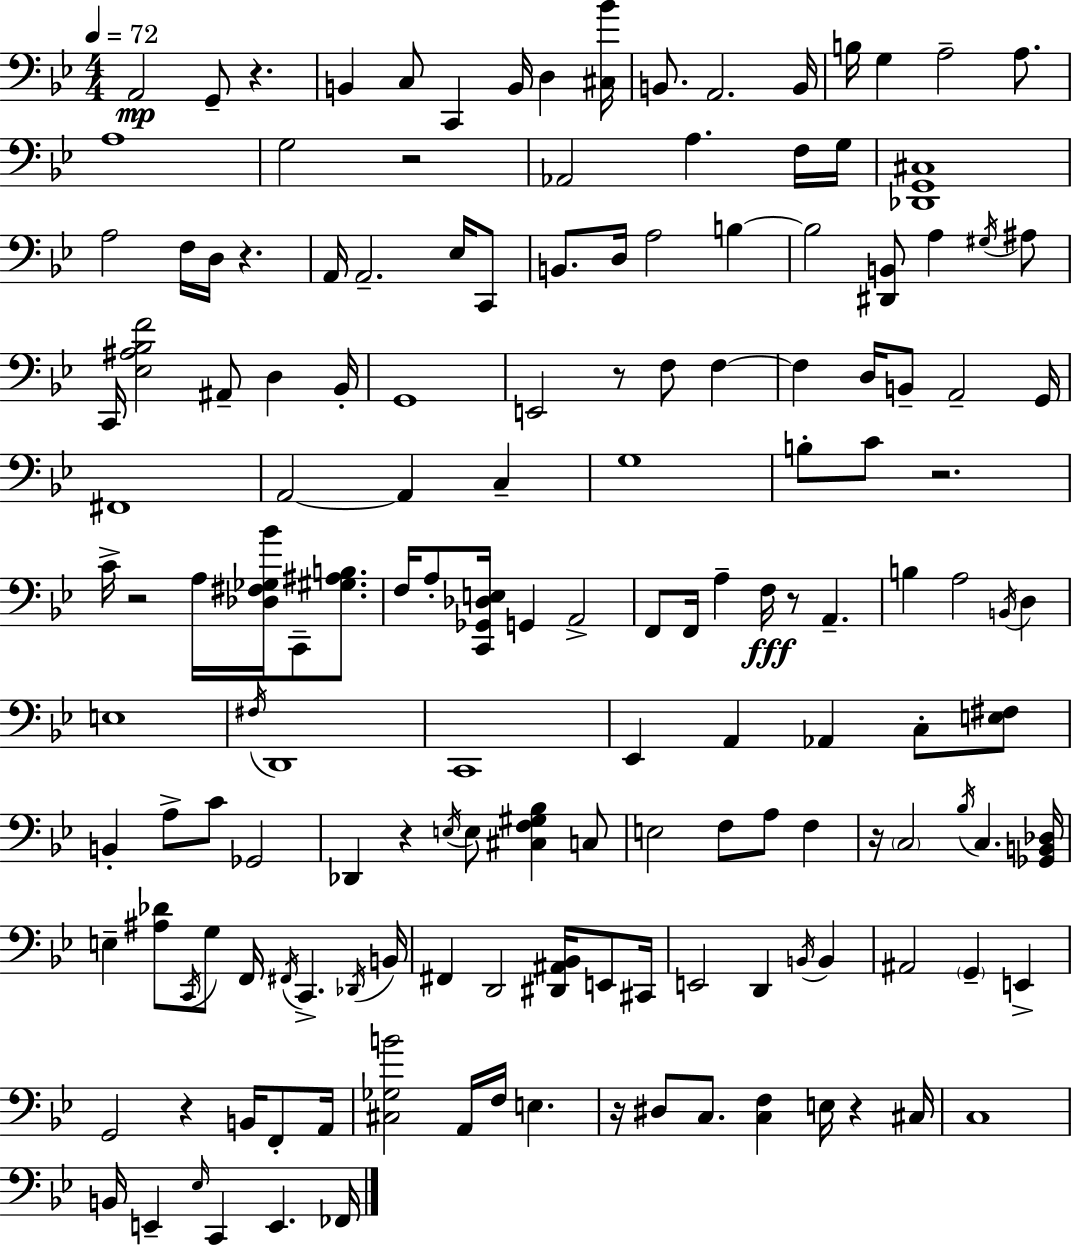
A2/h G2/e R/q. B2/q C3/e C2/q B2/s D3/q [C#3,Bb4]/s B2/e. A2/h. B2/s B3/s G3/q A3/h A3/e. A3/w G3/h R/h Ab2/h A3/q. F3/s G3/s [Db2,G2,C#3]/w A3/h F3/s D3/s R/q. A2/s A2/h. Eb3/s C2/e B2/e. D3/s A3/h B3/q B3/h [D#2,B2]/e A3/q {G#3/s} A#3/e C2/s [Eb3,A#3,Bb3,F4]/h A#2/e D3/q Bb2/s G2/w E2/h R/e F3/e F3/q F3/q D3/s B2/e A2/h G2/s F#2/w A2/h A2/q C3/q G3/w B3/e C4/e R/h. C4/s R/h A3/s [Db3,F#3,Gb3,Bb4]/s C2/e [G#3,A#3,B3]/e. F3/s A3/e [C2,Gb2,Db3,E3]/s G2/q A2/h F2/e F2/s A3/q F3/s R/e A2/q. B3/q A3/h {B2/s} D3/q E3/w {F#3/s} D2/w C2/w Eb2/q A2/q Ab2/q C3/e [E3,F#3]/e B2/q A3/e C4/e Gb2/h Db2/q R/q {E3/s} E3/e [C#3,F3,G#3,Bb3]/q C3/e E3/h F3/e A3/e F3/q R/s C3/h {Bb3/s} C3/q. [Gb2,B2,Db3]/s E3/q [A#3,Db4]/e {C2/s} G3/e F2/s {F#2/s} C2/q. {Db2/s} B2/s F#2/q D2/h [D#2,A#2,Bb2]/s E2/e C#2/s E2/h D2/q {B2/s} B2/q A#2/h G2/q E2/q G2/h R/q B2/s F2/e A2/s [C#3,Gb3,B4]/h A2/s F3/s E3/q. R/s D#3/e C3/e. [C3,F3]/q E3/s R/q C#3/s C3/w B2/s E2/q {Eb3/s} C2/q E2/q. Fb2/s